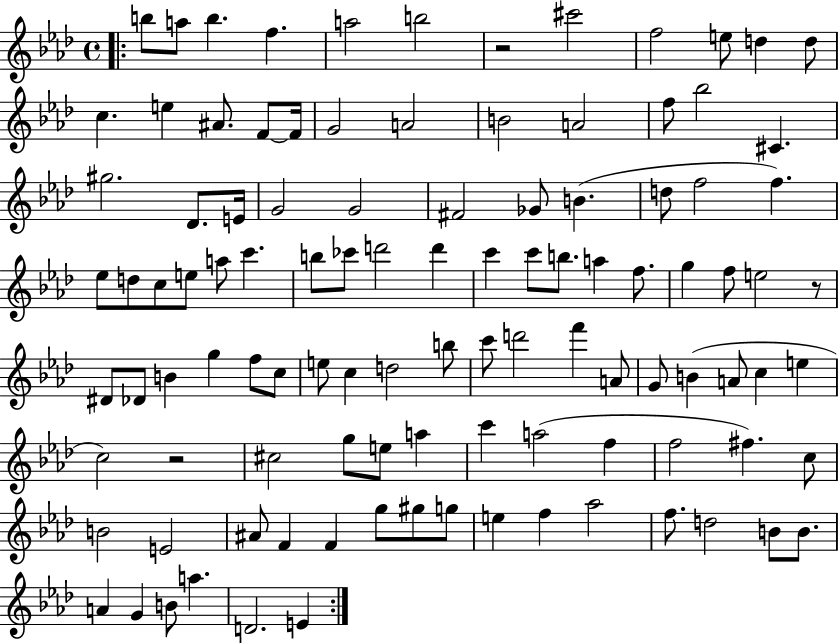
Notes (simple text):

B5/e A5/e B5/q. F5/q. A5/h B5/h R/h C#6/h F5/h E5/e D5/q D5/e C5/q. E5/q A#4/e. F4/e F4/s G4/h A4/h B4/h A4/h F5/e Bb5/h C#4/q. G#5/h. Db4/e. E4/s G4/h G4/h F#4/h Gb4/e B4/q. D5/e F5/h F5/q. Eb5/e D5/e C5/e E5/e A5/e C6/q. B5/e Cb6/e D6/h D6/q C6/q C6/e B5/e. A5/q F5/e. G5/q F5/e E5/h R/e D#4/e Db4/e B4/q G5/q F5/e C5/e E5/e C5/q D5/h B5/e C6/e D6/h F6/q A4/e G4/e B4/q A4/e C5/q E5/q C5/h R/h C#5/h G5/e E5/e A5/q C6/q A5/h F5/q F5/h F#5/q. C5/e B4/h E4/h A#4/e F4/q F4/q G5/e G#5/e G5/e E5/q F5/q Ab5/h F5/e. D5/h B4/e B4/e. A4/q G4/q B4/e A5/q. D4/h. E4/q